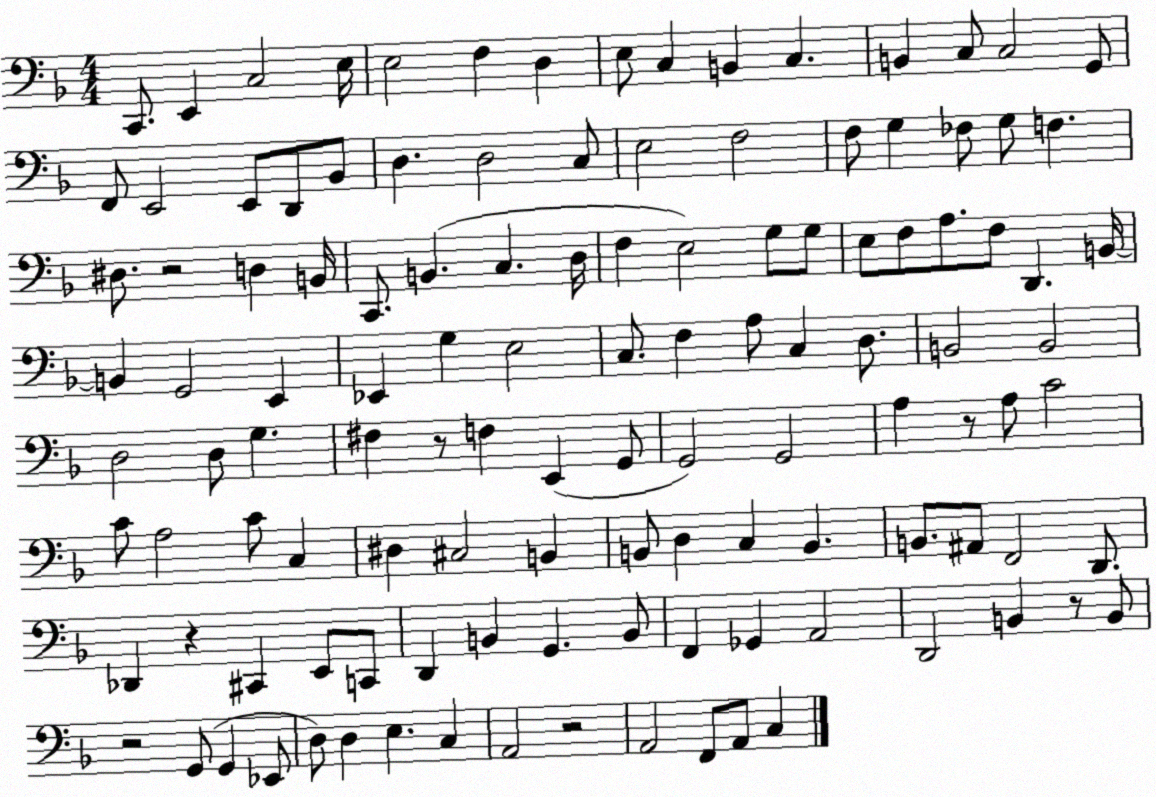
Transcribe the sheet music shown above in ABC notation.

X:1
T:
M:4/4
L:1/8
K:F clef=bass
C,,3/2 E,,2 C,4 E,/2 | E,4 F,2 D,2 | E, C,2 =B,,2 C,3 | =B,,2 C, C,4 G,, |
F,, E,,4 E,, D,, B,, | D,3 D,4 C, | E,4 F,4 | F, G,2 _F, G, =F,3 |
^D,3/2 z4 =D,2 =B,,/2 | C,,3/2 (=B,,3 C,3 D,/2 | F,2 E,4) G, G, | E, F, A,3/2 F, D,,3 =B,,/2- |
=B,,2 G,,4 E,,2 | _E,,2 G,2 =E,4 | C,3/2 F,2 A, C,2 D,3/2 | =B,,4 =B,,4 |
D,4 D, G,3 | ^F,2 z =F,2 (E,,2 G,, | G,,4) G,,4 | A,2 z A, C4 |
C A,4 C C,2 | ^D,2 ^C,4 =B,,2 | =B,, D,2 C,2 =B,,3 | =B,,3/2 ^A,, F,,4 D,,3/2 |
_D,,2 z2 ^C,,2 E,, =C,, | D,,2 =B,,2 G,,3 =B,, | F,,2 _G,,2 A,,4 | D,,4 =B,,2 z =B,, |
z4 (G,, G,,2 _E,, | D,) D,2 E,3 C,2 | A,,4 z4 | A,,4 F,, A,, C,2 |]